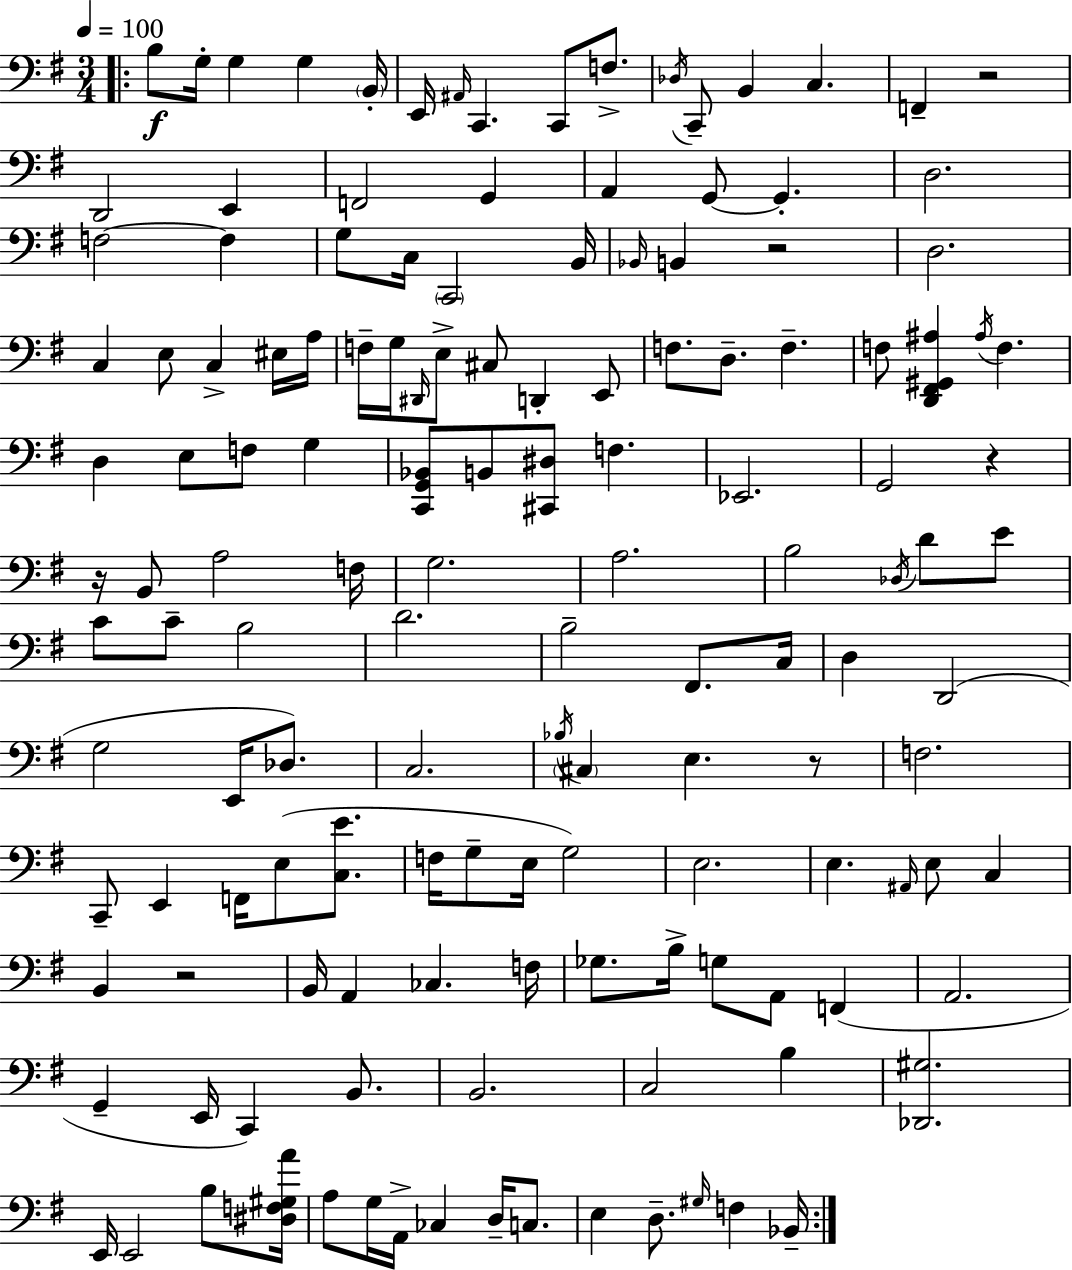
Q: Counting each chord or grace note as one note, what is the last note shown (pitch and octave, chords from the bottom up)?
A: Bb2